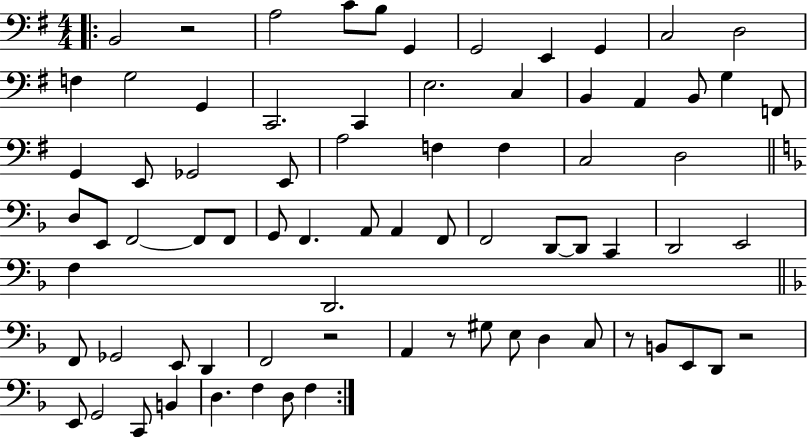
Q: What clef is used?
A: bass